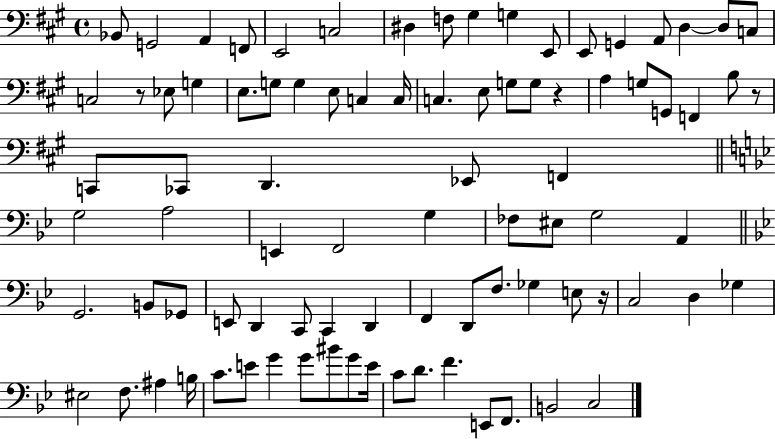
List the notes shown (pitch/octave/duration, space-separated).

Bb2/e G2/h A2/q F2/e E2/h C3/h D#3/q F3/e G#3/q G3/q E2/e E2/e G2/q A2/e D3/q D3/e C3/e C3/h R/e Eb3/e G3/q E3/e. G3/e G3/q E3/e C3/q C3/s C3/q. E3/e G3/e G3/e R/q A3/q G3/e G2/e F2/q B3/e R/e C2/e Cb2/e D2/q. Eb2/e F2/q G3/h A3/h E2/q F2/h G3/q Fb3/e E#3/e G3/h A2/q G2/h. B2/e Gb2/e E2/e D2/q C2/e C2/q D2/q F2/q D2/e F3/e. Gb3/q E3/e R/s C3/h D3/q Gb3/q E#3/h F3/e. A#3/q B3/s C4/e. E4/e G4/q G4/e B#4/e G4/e E4/s C4/e D4/e. F4/q. E2/e F2/e. B2/h C3/h